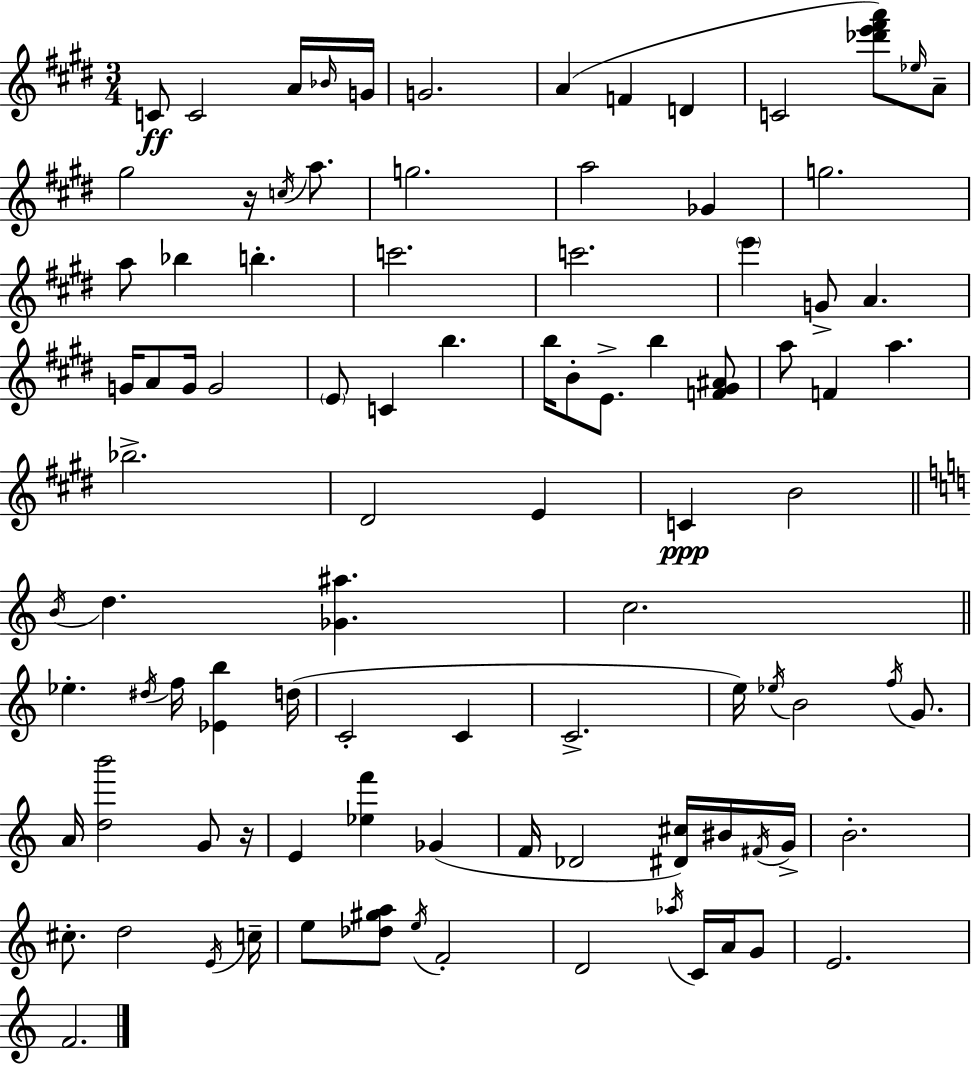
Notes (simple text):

C4/e C4/h A4/s {Bb4/s} G4/s G4/h. A4/q F4/q D4/q C4/h [Db6,E6,F#6,A6]/e {Eb5/s} A4/e G#5/h R/s {C5/s} A5/e. G5/h. A5/h Gb4/q G5/h. A5/e Bb5/q B5/q. C6/h. C6/h. E6/q G4/e A4/q. G4/s A4/e G4/s G4/h E4/e C4/q B5/q. B5/s B4/e E4/e. B5/q [F4,G#4,A#4]/e A5/e F4/q A5/q. Bb5/h. D#4/h E4/q C4/q B4/h {B4/s} D5/q. [Gb4,A#5]/q. C5/h. Eb5/q. {D#5/s} F5/s [Eb4,B5]/q D5/s C4/h C4/q C4/h. E5/s {Eb5/s} B4/h {F5/s} G4/e. A4/s [D5,B6]/h G4/e R/s E4/q [Eb5,F6]/q Gb4/q F4/s Db4/h [D#4,C#5]/s B#4/s {F#4/s} G4/s B4/h. C#5/e. D5/h {E4/s} C5/s E5/e [Db5,G#5,A5]/e {E5/s} F4/h D4/h {Ab5/s} C4/s A4/s G4/e E4/h. F4/h.